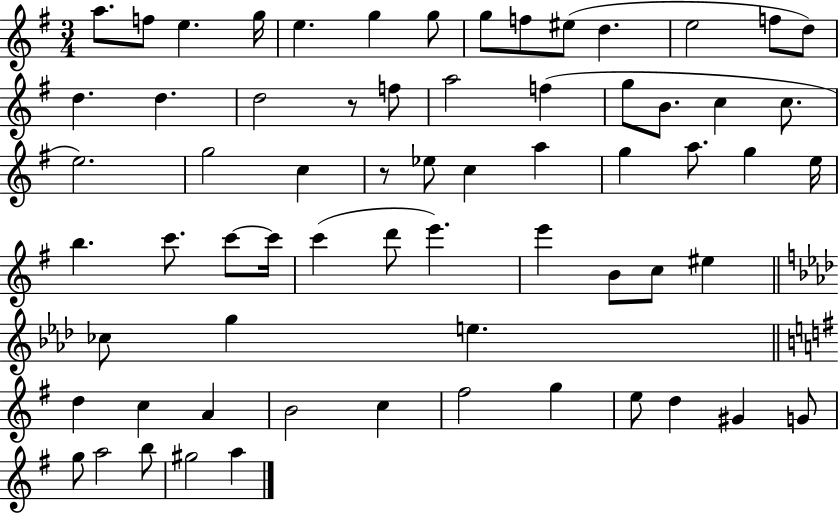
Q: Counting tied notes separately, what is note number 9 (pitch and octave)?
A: F5